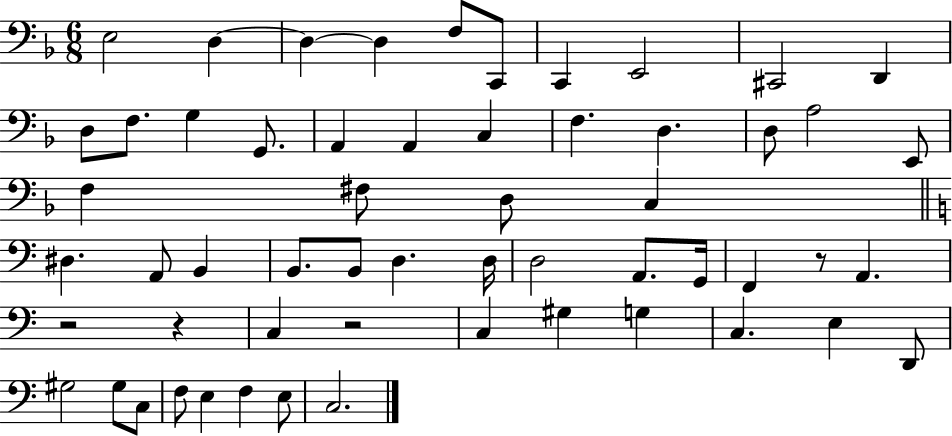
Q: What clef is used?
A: bass